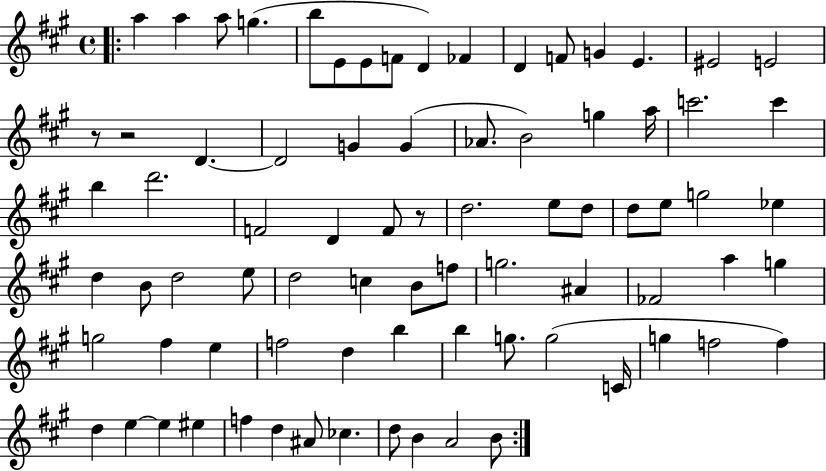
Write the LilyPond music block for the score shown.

{
  \clef treble
  \time 4/4
  \defaultTimeSignature
  \key a \major
  \repeat volta 2 { \bar ".|:" a''4 a''4 a''8 g''4.( | b''8 e'8 e'8 f'8 d'4) fes'4 | d'4 f'8 g'4 e'4. | eis'2 e'2 | \break r8 r2 d'4.~ | d'2 g'4 g'4( | aes'8. b'2) g''4 a''16 | c'''2. c'''4 | \break b''4 d'''2. | f'2 d'4 f'8 r8 | d''2. e''8 d''8 | d''8 e''8 g''2 ees''4 | \break d''4 b'8 d''2 e''8 | d''2 c''4 b'8 f''8 | g''2. ais'4 | fes'2 a''4 g''4 | \break g''2 fis''4 e''4 | f''2 d''4 b''4 | b''4 g''8. g''2( c'16 | g''4 f''2 f''4) | \break d''4 e''4~ e''4 eis''4 | f''4 d''4 ais'8 ces''4. | d''8 b'4 a'2 b'8 | }
}